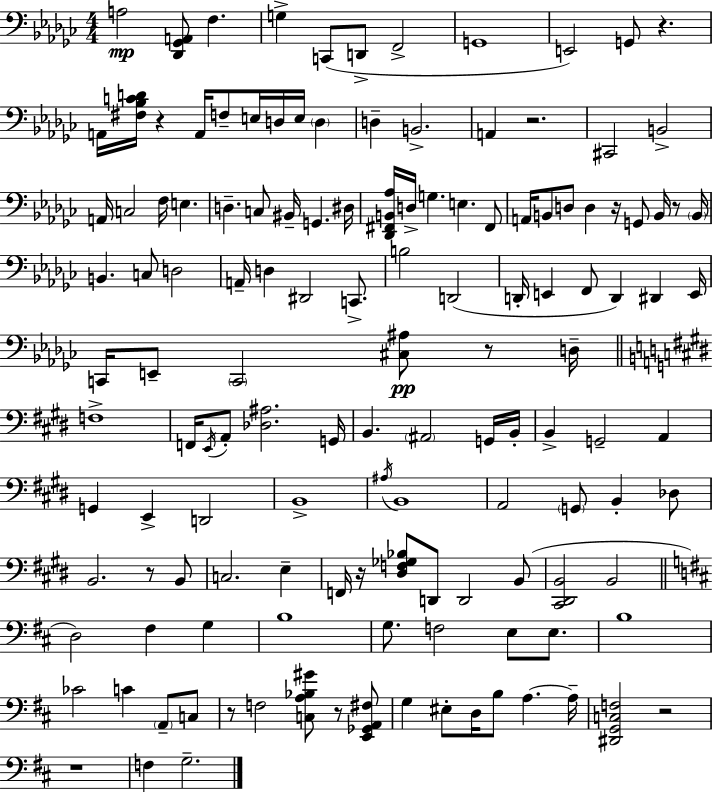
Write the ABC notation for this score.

X:1
T:
M:4/4
L:1/8
K:Ebm clef=bass
!mp!=A,4 [D,,G,,=A,,] F,3 | !accent!=G,2 (=C,, !accent!=D,, !accent!F,,4 | =G,,8 | =E,,4) =G,, z3 |
=A,,/2 [^F,B,=C=D]/2 z2 =A,,/2 !tenuto!=F, =E,/2 =D,/2 =E,/2 =D,2 | !tenuto!=D,2 !accent!=B,,6 | =A,,2 z6 | ^C,,4 !accent!=B,,4 |
=A,,/2 =C,4 F,/2 =E,3 | !tenuto!=D,3 =C, !tenuto!^B,,/2 =G,,3 ^D,/2 | [D,,^F,,=B,,A,]/2 !accent!=D,/2 =G,3 =E,3 ^F,, | =A,,/2 =B,, =D, =D,2 z/2 =G,, =B,,/2 z =B,,/2 |
=B,,3 =C, =D,4 | !tenuto!=A,,/2 =D,2 ^D,,4 !accent!=C,,3/2 | =B,4 (=D,,4 | .=D,,/2 =E,,2 F,, =D,,2) ^D,,2 =E,,/2 |
=C,,/2 !tenuto!=E,, =C,,4 !pp![^C,^A,] z !tenuto!=D,/2 ||
K:E clef=bass
!accent!=F,8 | =F,,/2 {/E,,/2} .A,, [_D,^A,]6 =G,,/2 | B,,3 ^A,,4 =G,,/2 .B,,/2 | !accent!B,,2 !tenuto!=G,,4 A,,2 |
=G,,2 !accent!E,,2 =D,,4 | !accent!B,,8 | {/^A,/2} B,,8 | A,,4 =G,, .B,,2 _D, |
B,,6 z B,, | =C,6 !tenuto!E,2 | =F,,/2 z/2 [D,=F,_G,_B,] =D,, =D,,4 (=B,, | [C,,D,,B,,]4 B,,4 ||
K:D clef=bass
D,4) F,2 G,2 | B,8 | G,3/2 =F,4 E, E,3/2 | B,8 |
_C4 =C2 !tenuto!A,, =C, | z =F,4 [=C,A,_B,^G] z [E,,_G,,A,,^F,] | G,2 .^E, D,/2 B, A,3- !tenuto!A,/2 | [^D,,G,,=C,=F,]4 z4 |
z8 | =F,2 !tenuto!G,6 |]